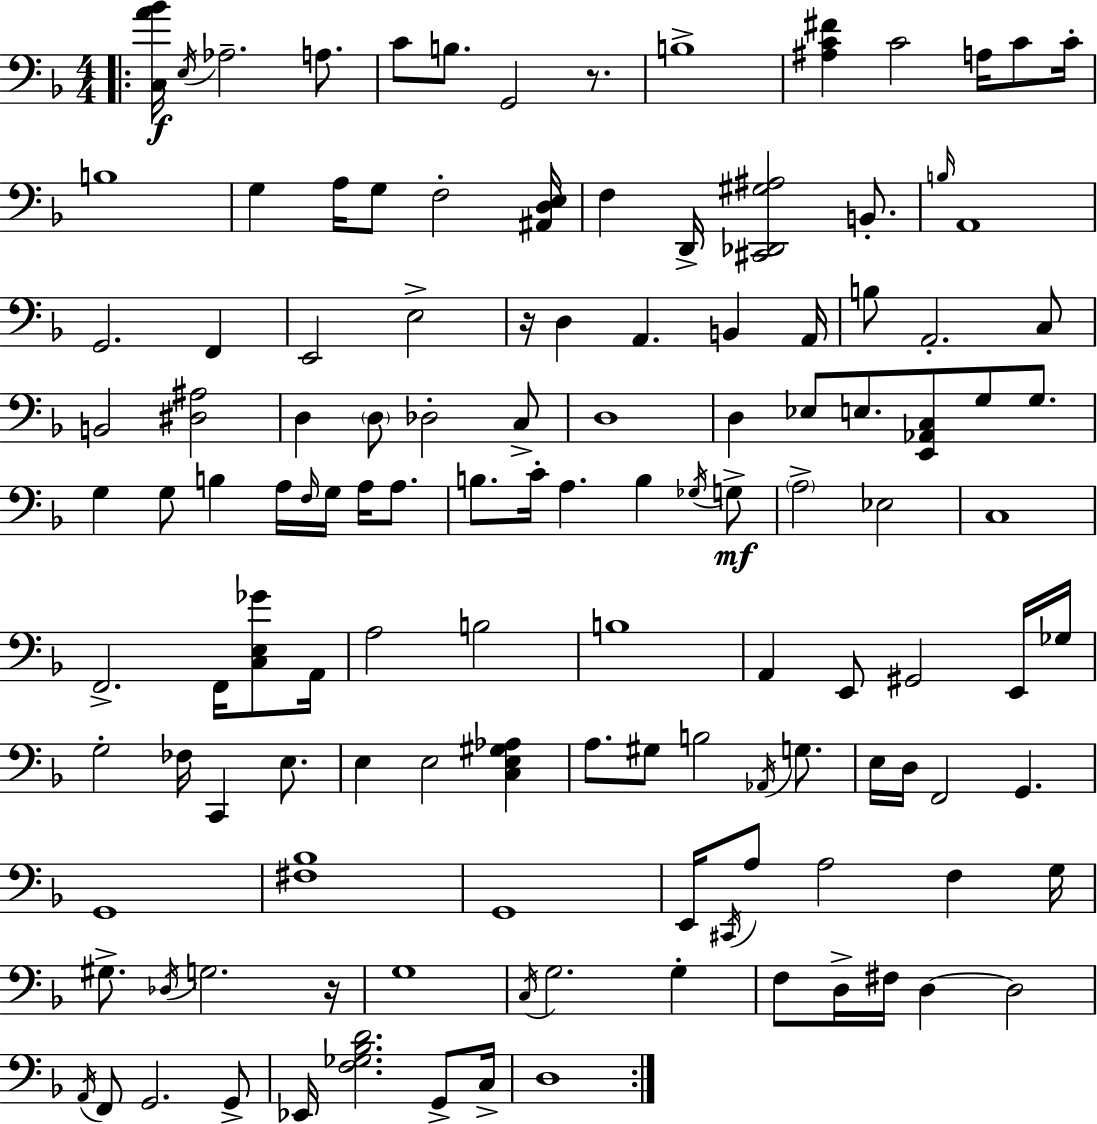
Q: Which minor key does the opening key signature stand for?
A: D minor